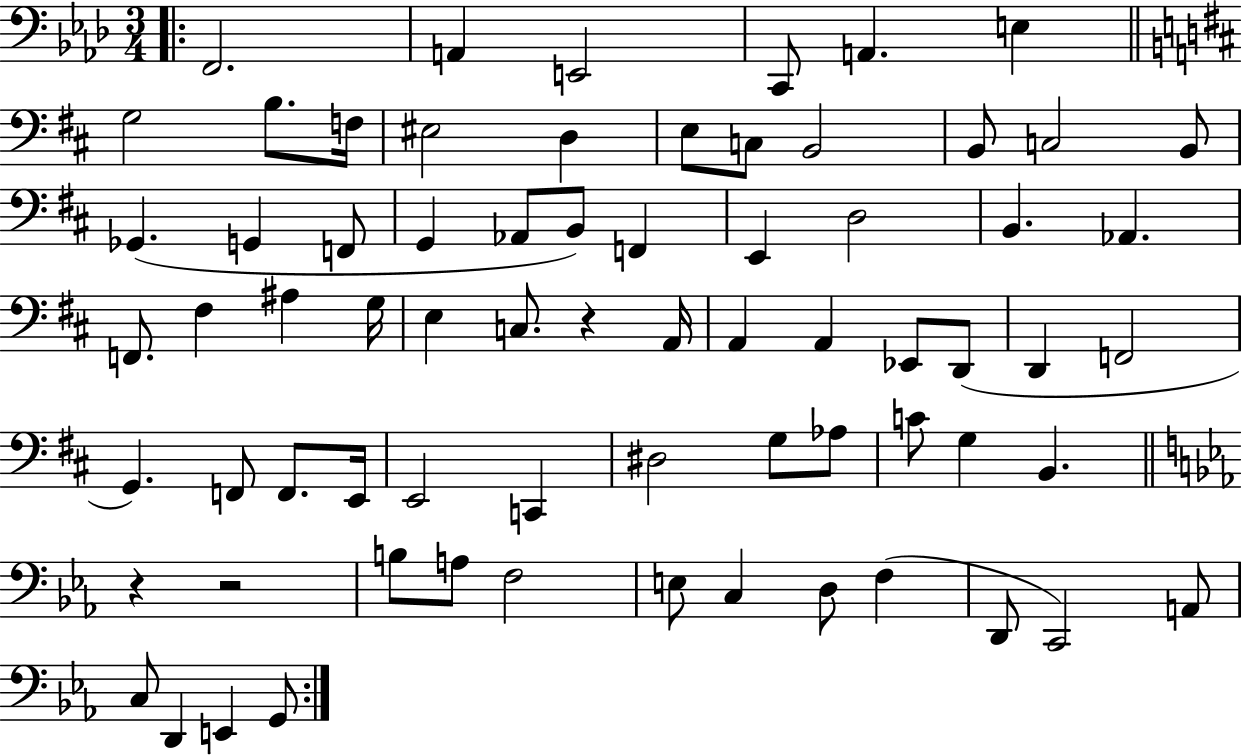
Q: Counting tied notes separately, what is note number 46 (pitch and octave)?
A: E2